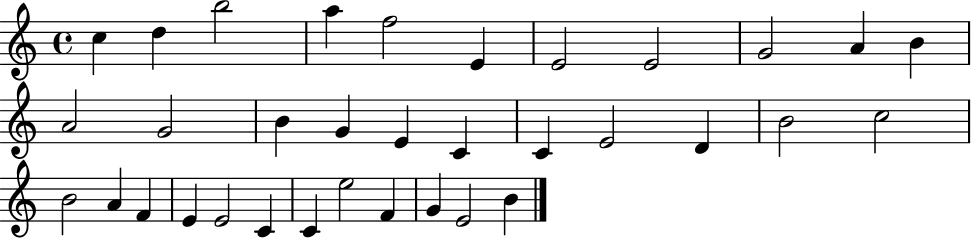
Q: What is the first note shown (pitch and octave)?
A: C5